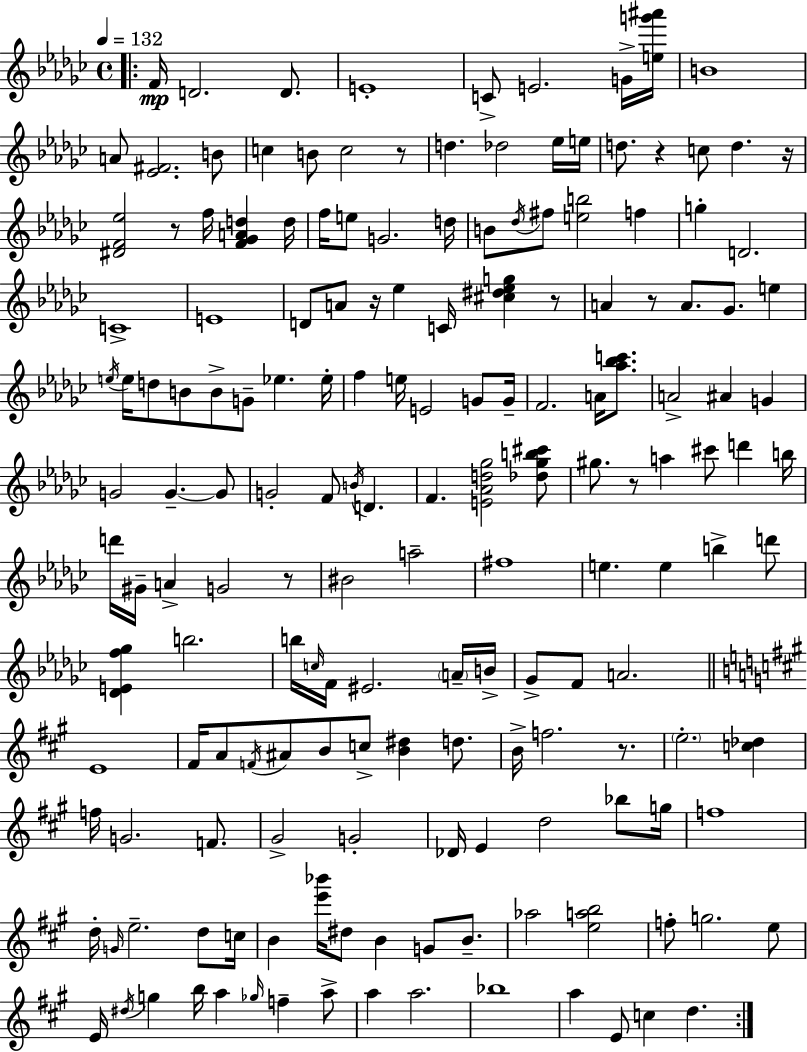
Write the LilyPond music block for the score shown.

{
  \clef treble
  \time 4/4
  \defaultTimeSignature
  \key ees \minor
  \tempo 4 = 132
  \repeat volta 2 { \bar ".|:" f'16\mp d'2. d'8. | e'1-. | c'8-> e'2. g'16-> <e'' g''' ais'''>16 | b'1 | \break a'8 <ees' fis'>2. b'8 | c''4 b'8 c''2 r8 | d''4. des''2 ees''16 e''16 | d''8. r4 c''8 d''4. r16 | \break <dis' f' ees''>2 r8 f''16 <f' ges' a' d''>4 d''16 | f''16 e''8 g'2. d''16 | b'8 \acciaccatura { des''16 } fis''8 <e'' b''>2 f''4 | g''4-. d'2. | \break c'1-> | e'1 | d'8 a'8 r16 ees''4 c'16 <cis'' dis'' ees'' g''>4 r8 | a'4 r8 a'8. ges'8. e''4 | \break \acciaccatura { e''16 } e''16 d''8 b'8 b'8-> g'8-- ees''4. ees''16-. | f''4 e''16 e'2 g'8 g'16-- | f'2. a'16 <aes'' bes'' c'''>8. | a'2-> ais'4 g'4 | \break g'2 g'4.--~ g'8 | g'2-. f'8 \acciaccatura { b'16 } d'4. | f'4. <e' aes' d'' ges''>2 <des'' ges'' b'' cis'''>8 | gis''8. r8 a''4 cis'''8 d'''4 b''16 | \break d'''16 gis'16-- a'4-> g'2 r8 | bis'2 a''2-- | fis''1 | e''4. e''4 b''4-> d'''8 | \break <des' e' f'' ges''>4 b''2. | b''16 \grace { c''16 } f'16 eis'2. \parenthesize a'16-- b'16-> | ges'8-> f'8 a'2. | \bar "||" \break \key a \major e'1 | fis'16 a'8 \acciaccatura { f'16 } ais'8 b'8 c''8-> <b' dis''>4 d''8. | b'16-> f''2. r8. | \parenthesize e''2.-. <c'' des''>4 | \break f''16 g'2. f'8. | gis'2-> g'2-. | des'16 e'4 d''2 bes''8 g''16 | f''1 | \break d''16-. \grace { g'16 } e''2.-- d''8 c''16 | b'4 <e''' bes'''>16 dis''8 b'4 g'8 b'8.-- | aes''2 <e'' a'' b''>2 | f''8-. g''2. e''8 | \break e'16 \acciaccatura { dis''16 } g''4 b''16 a''4 \grace { ges''16 } f''4-- a''8-> | a''4 a''2. | bes''1 | a''4 e'8 c''4 d''4. | \break }
}